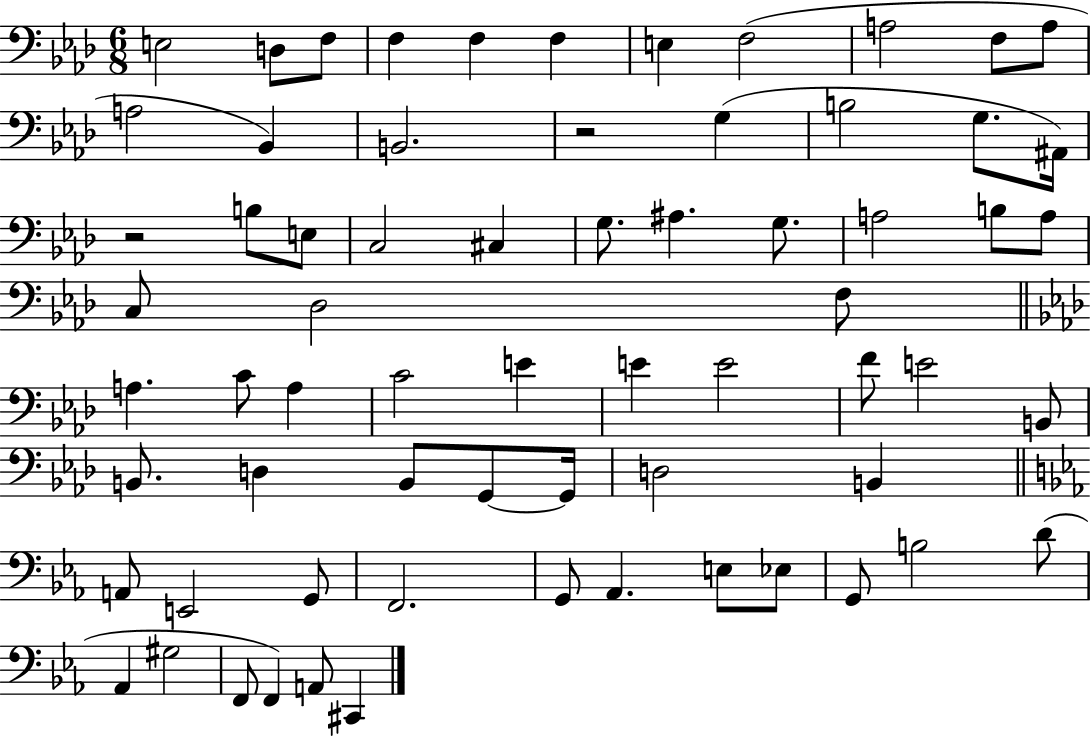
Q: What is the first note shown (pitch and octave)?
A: E3